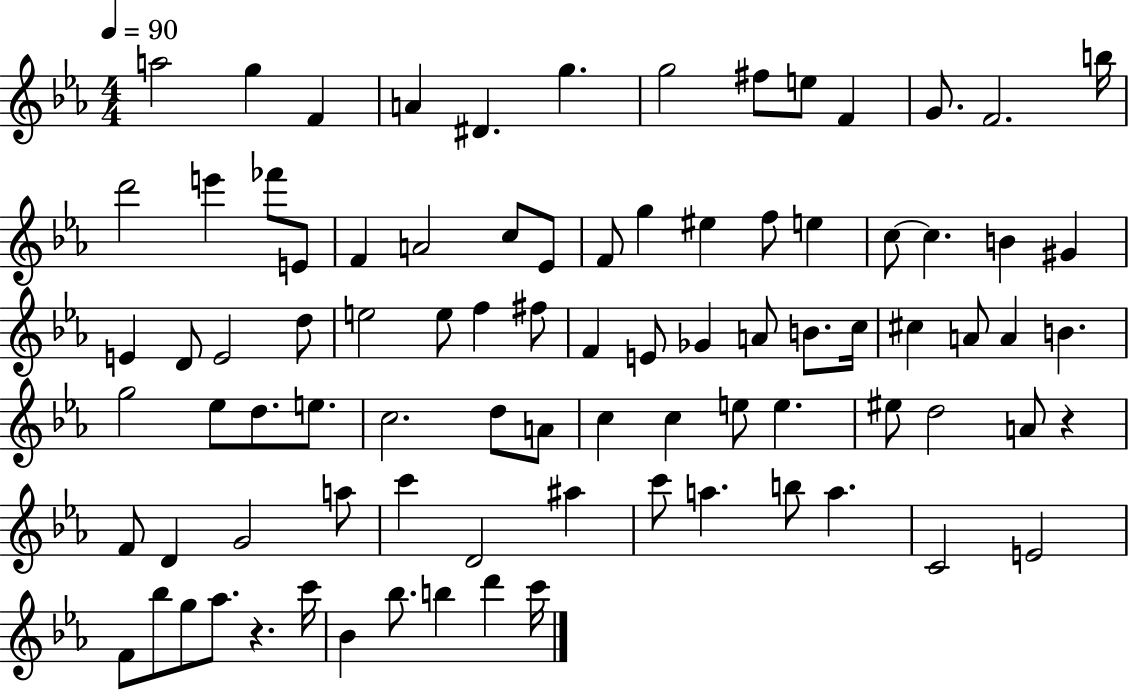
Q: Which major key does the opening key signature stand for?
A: Eb major